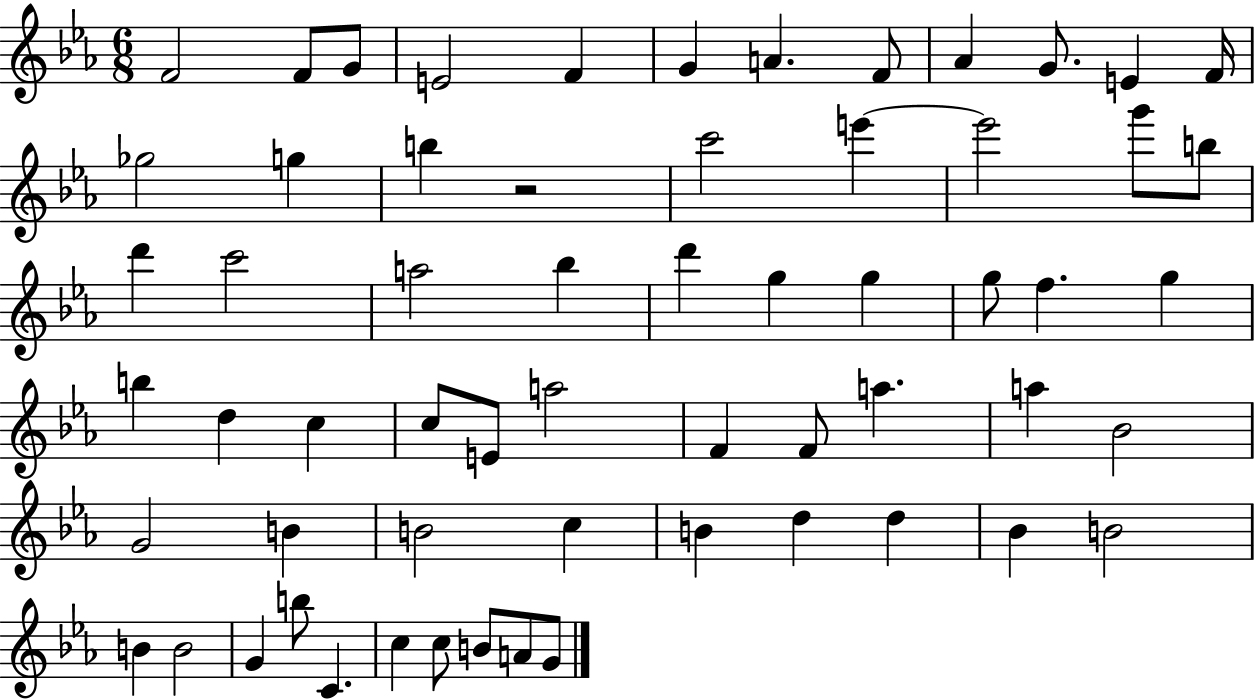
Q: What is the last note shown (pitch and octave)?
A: G4